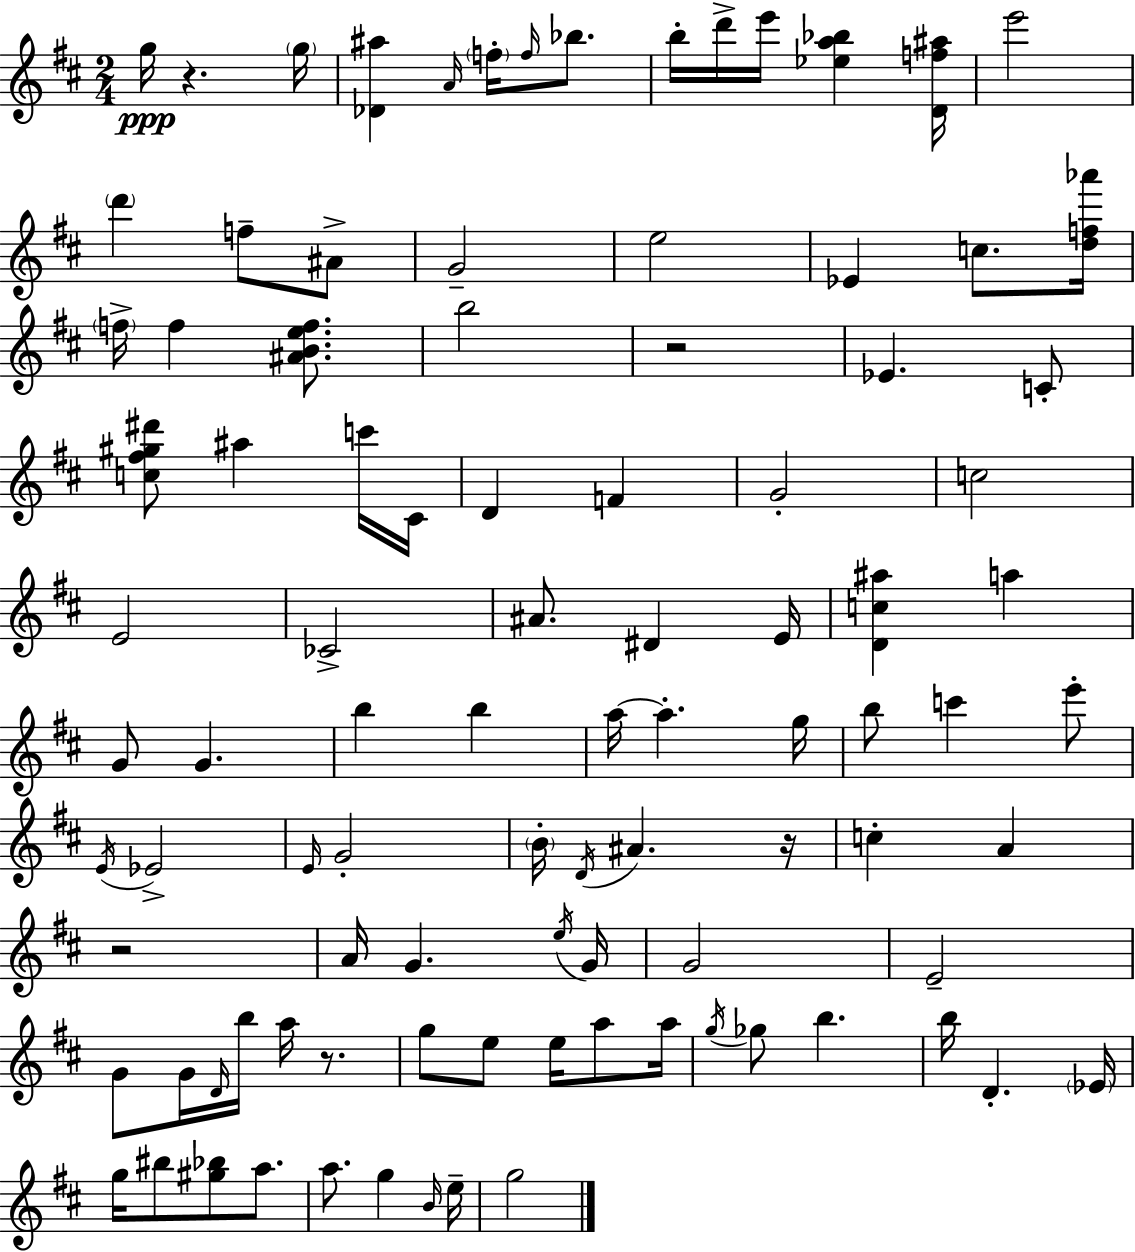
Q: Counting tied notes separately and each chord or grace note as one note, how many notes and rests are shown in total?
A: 97